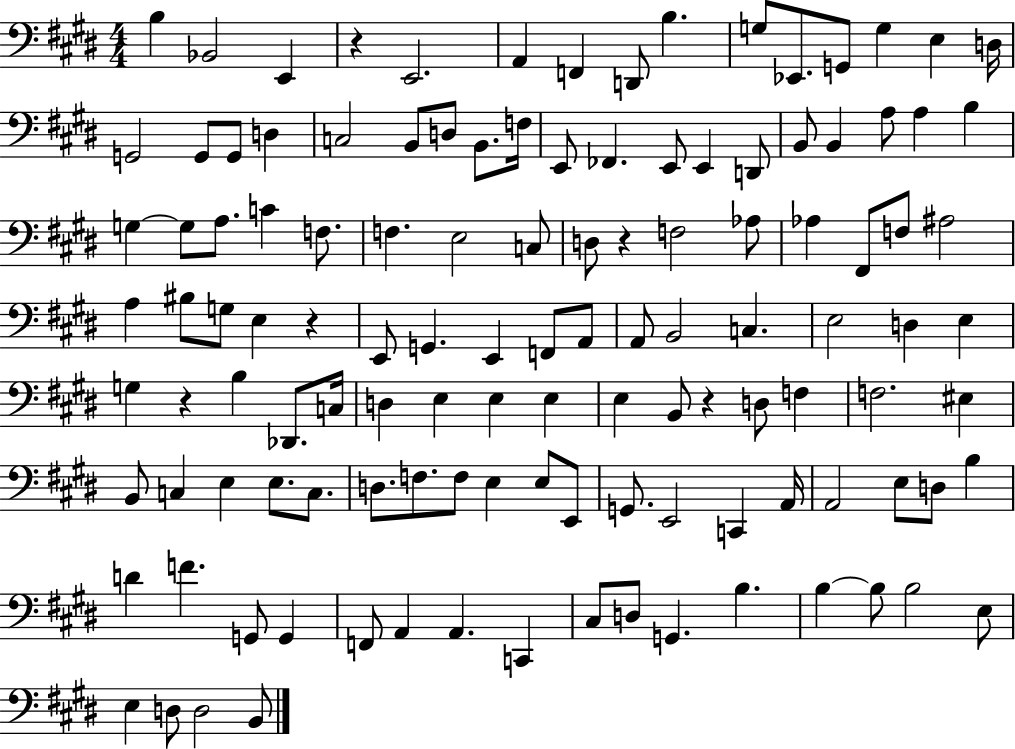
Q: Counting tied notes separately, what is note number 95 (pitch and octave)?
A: D3